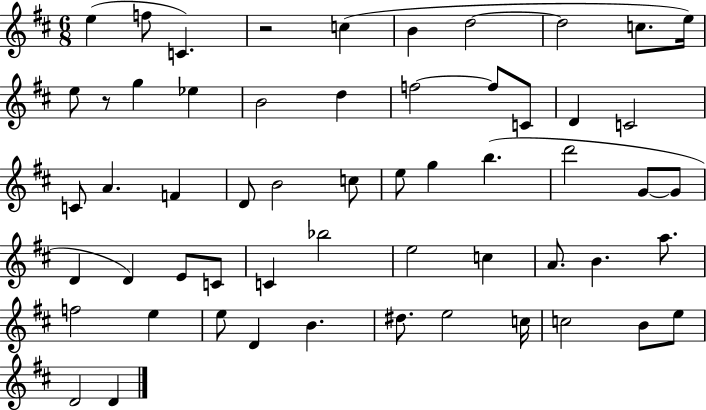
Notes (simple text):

E5/q F5/e C4/q. R/h C5/q B4/q D5/h D5/h C5/e. E5/s E5/e R/e G5/q Eb5/q B4/h D5/q F5/h F5/e C4/e D4/q C4/h C4/e A4/q. F4/q D4/e B4/h C5/e E5/e G5/q B5/q. D6/h G4/e G4/e D4/q D4/q E4/e C4/e C4/q Bb5/h E5/h C5/q A4/e. B4/q. A5/e. F5/h E5/q E5/e D4/q B4/q. D#5/e. E5/h C5/s C5/h B4/e E5/e D4/h D4/q